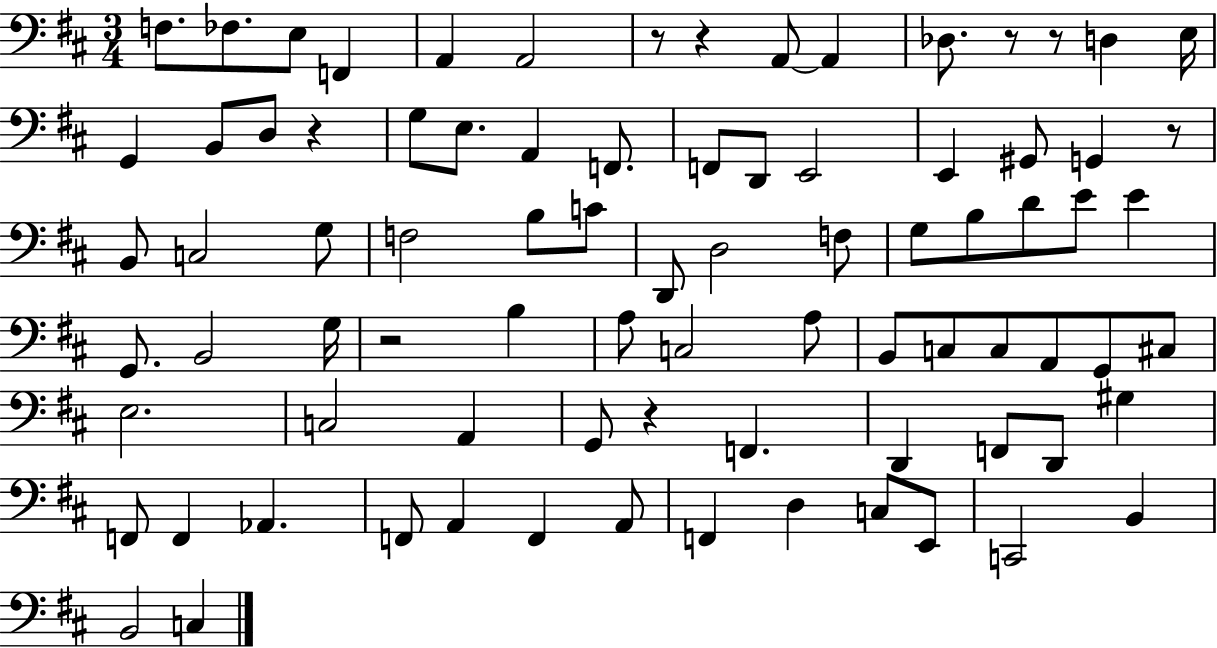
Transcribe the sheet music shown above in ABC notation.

X:1
T:
M:3/4
L:1/8
K:D clef=bass
=F,3/2 _F,3/2 E, =F,,2 | A,,2 A,,4 | z z2 A,,- A,,2 | _D,3/2 z z =D,2 E,/2 |
G,,2 B,, D, z2 | G, E,3/2 A,,2 =F,,3/2 | =F,, D,, E,,4 | E,,2 ^G,, =G,,2 z |
B,, =C,4 G, | =F,4 B, =C | D,, D,4 =F, | G, B, D E E2 |
G,,3/2 B,,4 G,/2 | z4 B,2 | A, =C,4 A, | B,, =C, =C, A,, G,, ^C, |
E,6 | =C,4 A,,2 | G,, z2 =F,,3 | D,,2 =F,, D,, ^G,2 |
=F,, =F,,2 _A,,3 | =F,, A,,2 =F,,2 A,, | =F,,2 D,2 =C, E,, | =C,,4 B,,2 |
B,,4 =C,2 |]